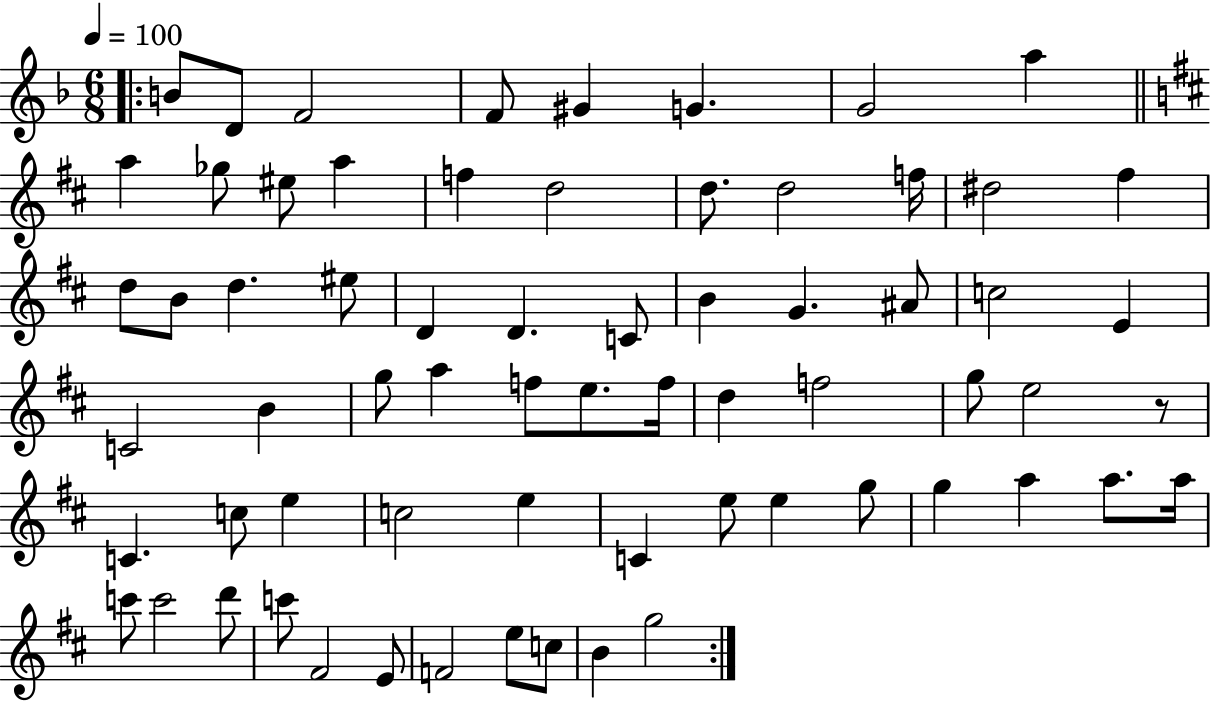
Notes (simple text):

B4/e D4/e F4/h F4/e G#4/q G4/q. G4/h A5/q A5/q Gb5/e E#5/e A5/q F5/q D5/h D5/e. D5/h F5/s D#5/h F#5/q D5/e B4/e D5/q. E#5/e D4/q D4/q. C4/e B4/q G4/q. A#4/e C5/h E4/q C4/h B4/q G5/e A5/q F5/e E5/e. F5/s D5/q F5/h G5/e E5/h R/e C4/q. C5/e E5/q C5/h E5/q C4/q E5/e E5/q G5/e G5/q A5/q A5/e. A5/s C6/e C6/h D6/e C6/e F#4/h E4/e F4/h E5/e C5/e B4/q G5/h